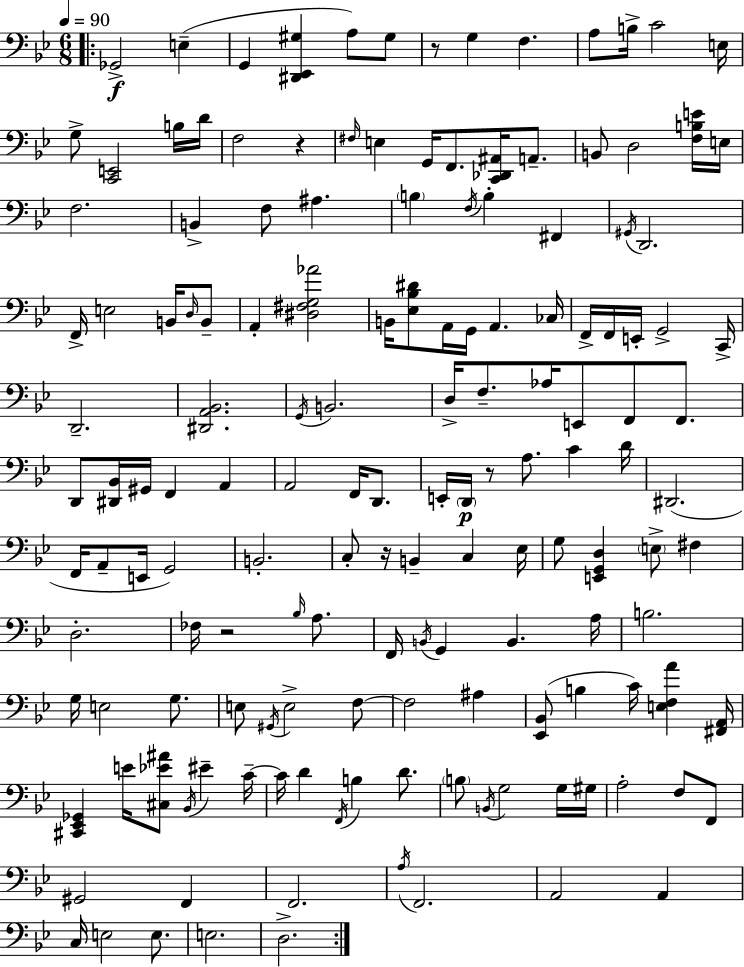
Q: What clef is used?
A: bass